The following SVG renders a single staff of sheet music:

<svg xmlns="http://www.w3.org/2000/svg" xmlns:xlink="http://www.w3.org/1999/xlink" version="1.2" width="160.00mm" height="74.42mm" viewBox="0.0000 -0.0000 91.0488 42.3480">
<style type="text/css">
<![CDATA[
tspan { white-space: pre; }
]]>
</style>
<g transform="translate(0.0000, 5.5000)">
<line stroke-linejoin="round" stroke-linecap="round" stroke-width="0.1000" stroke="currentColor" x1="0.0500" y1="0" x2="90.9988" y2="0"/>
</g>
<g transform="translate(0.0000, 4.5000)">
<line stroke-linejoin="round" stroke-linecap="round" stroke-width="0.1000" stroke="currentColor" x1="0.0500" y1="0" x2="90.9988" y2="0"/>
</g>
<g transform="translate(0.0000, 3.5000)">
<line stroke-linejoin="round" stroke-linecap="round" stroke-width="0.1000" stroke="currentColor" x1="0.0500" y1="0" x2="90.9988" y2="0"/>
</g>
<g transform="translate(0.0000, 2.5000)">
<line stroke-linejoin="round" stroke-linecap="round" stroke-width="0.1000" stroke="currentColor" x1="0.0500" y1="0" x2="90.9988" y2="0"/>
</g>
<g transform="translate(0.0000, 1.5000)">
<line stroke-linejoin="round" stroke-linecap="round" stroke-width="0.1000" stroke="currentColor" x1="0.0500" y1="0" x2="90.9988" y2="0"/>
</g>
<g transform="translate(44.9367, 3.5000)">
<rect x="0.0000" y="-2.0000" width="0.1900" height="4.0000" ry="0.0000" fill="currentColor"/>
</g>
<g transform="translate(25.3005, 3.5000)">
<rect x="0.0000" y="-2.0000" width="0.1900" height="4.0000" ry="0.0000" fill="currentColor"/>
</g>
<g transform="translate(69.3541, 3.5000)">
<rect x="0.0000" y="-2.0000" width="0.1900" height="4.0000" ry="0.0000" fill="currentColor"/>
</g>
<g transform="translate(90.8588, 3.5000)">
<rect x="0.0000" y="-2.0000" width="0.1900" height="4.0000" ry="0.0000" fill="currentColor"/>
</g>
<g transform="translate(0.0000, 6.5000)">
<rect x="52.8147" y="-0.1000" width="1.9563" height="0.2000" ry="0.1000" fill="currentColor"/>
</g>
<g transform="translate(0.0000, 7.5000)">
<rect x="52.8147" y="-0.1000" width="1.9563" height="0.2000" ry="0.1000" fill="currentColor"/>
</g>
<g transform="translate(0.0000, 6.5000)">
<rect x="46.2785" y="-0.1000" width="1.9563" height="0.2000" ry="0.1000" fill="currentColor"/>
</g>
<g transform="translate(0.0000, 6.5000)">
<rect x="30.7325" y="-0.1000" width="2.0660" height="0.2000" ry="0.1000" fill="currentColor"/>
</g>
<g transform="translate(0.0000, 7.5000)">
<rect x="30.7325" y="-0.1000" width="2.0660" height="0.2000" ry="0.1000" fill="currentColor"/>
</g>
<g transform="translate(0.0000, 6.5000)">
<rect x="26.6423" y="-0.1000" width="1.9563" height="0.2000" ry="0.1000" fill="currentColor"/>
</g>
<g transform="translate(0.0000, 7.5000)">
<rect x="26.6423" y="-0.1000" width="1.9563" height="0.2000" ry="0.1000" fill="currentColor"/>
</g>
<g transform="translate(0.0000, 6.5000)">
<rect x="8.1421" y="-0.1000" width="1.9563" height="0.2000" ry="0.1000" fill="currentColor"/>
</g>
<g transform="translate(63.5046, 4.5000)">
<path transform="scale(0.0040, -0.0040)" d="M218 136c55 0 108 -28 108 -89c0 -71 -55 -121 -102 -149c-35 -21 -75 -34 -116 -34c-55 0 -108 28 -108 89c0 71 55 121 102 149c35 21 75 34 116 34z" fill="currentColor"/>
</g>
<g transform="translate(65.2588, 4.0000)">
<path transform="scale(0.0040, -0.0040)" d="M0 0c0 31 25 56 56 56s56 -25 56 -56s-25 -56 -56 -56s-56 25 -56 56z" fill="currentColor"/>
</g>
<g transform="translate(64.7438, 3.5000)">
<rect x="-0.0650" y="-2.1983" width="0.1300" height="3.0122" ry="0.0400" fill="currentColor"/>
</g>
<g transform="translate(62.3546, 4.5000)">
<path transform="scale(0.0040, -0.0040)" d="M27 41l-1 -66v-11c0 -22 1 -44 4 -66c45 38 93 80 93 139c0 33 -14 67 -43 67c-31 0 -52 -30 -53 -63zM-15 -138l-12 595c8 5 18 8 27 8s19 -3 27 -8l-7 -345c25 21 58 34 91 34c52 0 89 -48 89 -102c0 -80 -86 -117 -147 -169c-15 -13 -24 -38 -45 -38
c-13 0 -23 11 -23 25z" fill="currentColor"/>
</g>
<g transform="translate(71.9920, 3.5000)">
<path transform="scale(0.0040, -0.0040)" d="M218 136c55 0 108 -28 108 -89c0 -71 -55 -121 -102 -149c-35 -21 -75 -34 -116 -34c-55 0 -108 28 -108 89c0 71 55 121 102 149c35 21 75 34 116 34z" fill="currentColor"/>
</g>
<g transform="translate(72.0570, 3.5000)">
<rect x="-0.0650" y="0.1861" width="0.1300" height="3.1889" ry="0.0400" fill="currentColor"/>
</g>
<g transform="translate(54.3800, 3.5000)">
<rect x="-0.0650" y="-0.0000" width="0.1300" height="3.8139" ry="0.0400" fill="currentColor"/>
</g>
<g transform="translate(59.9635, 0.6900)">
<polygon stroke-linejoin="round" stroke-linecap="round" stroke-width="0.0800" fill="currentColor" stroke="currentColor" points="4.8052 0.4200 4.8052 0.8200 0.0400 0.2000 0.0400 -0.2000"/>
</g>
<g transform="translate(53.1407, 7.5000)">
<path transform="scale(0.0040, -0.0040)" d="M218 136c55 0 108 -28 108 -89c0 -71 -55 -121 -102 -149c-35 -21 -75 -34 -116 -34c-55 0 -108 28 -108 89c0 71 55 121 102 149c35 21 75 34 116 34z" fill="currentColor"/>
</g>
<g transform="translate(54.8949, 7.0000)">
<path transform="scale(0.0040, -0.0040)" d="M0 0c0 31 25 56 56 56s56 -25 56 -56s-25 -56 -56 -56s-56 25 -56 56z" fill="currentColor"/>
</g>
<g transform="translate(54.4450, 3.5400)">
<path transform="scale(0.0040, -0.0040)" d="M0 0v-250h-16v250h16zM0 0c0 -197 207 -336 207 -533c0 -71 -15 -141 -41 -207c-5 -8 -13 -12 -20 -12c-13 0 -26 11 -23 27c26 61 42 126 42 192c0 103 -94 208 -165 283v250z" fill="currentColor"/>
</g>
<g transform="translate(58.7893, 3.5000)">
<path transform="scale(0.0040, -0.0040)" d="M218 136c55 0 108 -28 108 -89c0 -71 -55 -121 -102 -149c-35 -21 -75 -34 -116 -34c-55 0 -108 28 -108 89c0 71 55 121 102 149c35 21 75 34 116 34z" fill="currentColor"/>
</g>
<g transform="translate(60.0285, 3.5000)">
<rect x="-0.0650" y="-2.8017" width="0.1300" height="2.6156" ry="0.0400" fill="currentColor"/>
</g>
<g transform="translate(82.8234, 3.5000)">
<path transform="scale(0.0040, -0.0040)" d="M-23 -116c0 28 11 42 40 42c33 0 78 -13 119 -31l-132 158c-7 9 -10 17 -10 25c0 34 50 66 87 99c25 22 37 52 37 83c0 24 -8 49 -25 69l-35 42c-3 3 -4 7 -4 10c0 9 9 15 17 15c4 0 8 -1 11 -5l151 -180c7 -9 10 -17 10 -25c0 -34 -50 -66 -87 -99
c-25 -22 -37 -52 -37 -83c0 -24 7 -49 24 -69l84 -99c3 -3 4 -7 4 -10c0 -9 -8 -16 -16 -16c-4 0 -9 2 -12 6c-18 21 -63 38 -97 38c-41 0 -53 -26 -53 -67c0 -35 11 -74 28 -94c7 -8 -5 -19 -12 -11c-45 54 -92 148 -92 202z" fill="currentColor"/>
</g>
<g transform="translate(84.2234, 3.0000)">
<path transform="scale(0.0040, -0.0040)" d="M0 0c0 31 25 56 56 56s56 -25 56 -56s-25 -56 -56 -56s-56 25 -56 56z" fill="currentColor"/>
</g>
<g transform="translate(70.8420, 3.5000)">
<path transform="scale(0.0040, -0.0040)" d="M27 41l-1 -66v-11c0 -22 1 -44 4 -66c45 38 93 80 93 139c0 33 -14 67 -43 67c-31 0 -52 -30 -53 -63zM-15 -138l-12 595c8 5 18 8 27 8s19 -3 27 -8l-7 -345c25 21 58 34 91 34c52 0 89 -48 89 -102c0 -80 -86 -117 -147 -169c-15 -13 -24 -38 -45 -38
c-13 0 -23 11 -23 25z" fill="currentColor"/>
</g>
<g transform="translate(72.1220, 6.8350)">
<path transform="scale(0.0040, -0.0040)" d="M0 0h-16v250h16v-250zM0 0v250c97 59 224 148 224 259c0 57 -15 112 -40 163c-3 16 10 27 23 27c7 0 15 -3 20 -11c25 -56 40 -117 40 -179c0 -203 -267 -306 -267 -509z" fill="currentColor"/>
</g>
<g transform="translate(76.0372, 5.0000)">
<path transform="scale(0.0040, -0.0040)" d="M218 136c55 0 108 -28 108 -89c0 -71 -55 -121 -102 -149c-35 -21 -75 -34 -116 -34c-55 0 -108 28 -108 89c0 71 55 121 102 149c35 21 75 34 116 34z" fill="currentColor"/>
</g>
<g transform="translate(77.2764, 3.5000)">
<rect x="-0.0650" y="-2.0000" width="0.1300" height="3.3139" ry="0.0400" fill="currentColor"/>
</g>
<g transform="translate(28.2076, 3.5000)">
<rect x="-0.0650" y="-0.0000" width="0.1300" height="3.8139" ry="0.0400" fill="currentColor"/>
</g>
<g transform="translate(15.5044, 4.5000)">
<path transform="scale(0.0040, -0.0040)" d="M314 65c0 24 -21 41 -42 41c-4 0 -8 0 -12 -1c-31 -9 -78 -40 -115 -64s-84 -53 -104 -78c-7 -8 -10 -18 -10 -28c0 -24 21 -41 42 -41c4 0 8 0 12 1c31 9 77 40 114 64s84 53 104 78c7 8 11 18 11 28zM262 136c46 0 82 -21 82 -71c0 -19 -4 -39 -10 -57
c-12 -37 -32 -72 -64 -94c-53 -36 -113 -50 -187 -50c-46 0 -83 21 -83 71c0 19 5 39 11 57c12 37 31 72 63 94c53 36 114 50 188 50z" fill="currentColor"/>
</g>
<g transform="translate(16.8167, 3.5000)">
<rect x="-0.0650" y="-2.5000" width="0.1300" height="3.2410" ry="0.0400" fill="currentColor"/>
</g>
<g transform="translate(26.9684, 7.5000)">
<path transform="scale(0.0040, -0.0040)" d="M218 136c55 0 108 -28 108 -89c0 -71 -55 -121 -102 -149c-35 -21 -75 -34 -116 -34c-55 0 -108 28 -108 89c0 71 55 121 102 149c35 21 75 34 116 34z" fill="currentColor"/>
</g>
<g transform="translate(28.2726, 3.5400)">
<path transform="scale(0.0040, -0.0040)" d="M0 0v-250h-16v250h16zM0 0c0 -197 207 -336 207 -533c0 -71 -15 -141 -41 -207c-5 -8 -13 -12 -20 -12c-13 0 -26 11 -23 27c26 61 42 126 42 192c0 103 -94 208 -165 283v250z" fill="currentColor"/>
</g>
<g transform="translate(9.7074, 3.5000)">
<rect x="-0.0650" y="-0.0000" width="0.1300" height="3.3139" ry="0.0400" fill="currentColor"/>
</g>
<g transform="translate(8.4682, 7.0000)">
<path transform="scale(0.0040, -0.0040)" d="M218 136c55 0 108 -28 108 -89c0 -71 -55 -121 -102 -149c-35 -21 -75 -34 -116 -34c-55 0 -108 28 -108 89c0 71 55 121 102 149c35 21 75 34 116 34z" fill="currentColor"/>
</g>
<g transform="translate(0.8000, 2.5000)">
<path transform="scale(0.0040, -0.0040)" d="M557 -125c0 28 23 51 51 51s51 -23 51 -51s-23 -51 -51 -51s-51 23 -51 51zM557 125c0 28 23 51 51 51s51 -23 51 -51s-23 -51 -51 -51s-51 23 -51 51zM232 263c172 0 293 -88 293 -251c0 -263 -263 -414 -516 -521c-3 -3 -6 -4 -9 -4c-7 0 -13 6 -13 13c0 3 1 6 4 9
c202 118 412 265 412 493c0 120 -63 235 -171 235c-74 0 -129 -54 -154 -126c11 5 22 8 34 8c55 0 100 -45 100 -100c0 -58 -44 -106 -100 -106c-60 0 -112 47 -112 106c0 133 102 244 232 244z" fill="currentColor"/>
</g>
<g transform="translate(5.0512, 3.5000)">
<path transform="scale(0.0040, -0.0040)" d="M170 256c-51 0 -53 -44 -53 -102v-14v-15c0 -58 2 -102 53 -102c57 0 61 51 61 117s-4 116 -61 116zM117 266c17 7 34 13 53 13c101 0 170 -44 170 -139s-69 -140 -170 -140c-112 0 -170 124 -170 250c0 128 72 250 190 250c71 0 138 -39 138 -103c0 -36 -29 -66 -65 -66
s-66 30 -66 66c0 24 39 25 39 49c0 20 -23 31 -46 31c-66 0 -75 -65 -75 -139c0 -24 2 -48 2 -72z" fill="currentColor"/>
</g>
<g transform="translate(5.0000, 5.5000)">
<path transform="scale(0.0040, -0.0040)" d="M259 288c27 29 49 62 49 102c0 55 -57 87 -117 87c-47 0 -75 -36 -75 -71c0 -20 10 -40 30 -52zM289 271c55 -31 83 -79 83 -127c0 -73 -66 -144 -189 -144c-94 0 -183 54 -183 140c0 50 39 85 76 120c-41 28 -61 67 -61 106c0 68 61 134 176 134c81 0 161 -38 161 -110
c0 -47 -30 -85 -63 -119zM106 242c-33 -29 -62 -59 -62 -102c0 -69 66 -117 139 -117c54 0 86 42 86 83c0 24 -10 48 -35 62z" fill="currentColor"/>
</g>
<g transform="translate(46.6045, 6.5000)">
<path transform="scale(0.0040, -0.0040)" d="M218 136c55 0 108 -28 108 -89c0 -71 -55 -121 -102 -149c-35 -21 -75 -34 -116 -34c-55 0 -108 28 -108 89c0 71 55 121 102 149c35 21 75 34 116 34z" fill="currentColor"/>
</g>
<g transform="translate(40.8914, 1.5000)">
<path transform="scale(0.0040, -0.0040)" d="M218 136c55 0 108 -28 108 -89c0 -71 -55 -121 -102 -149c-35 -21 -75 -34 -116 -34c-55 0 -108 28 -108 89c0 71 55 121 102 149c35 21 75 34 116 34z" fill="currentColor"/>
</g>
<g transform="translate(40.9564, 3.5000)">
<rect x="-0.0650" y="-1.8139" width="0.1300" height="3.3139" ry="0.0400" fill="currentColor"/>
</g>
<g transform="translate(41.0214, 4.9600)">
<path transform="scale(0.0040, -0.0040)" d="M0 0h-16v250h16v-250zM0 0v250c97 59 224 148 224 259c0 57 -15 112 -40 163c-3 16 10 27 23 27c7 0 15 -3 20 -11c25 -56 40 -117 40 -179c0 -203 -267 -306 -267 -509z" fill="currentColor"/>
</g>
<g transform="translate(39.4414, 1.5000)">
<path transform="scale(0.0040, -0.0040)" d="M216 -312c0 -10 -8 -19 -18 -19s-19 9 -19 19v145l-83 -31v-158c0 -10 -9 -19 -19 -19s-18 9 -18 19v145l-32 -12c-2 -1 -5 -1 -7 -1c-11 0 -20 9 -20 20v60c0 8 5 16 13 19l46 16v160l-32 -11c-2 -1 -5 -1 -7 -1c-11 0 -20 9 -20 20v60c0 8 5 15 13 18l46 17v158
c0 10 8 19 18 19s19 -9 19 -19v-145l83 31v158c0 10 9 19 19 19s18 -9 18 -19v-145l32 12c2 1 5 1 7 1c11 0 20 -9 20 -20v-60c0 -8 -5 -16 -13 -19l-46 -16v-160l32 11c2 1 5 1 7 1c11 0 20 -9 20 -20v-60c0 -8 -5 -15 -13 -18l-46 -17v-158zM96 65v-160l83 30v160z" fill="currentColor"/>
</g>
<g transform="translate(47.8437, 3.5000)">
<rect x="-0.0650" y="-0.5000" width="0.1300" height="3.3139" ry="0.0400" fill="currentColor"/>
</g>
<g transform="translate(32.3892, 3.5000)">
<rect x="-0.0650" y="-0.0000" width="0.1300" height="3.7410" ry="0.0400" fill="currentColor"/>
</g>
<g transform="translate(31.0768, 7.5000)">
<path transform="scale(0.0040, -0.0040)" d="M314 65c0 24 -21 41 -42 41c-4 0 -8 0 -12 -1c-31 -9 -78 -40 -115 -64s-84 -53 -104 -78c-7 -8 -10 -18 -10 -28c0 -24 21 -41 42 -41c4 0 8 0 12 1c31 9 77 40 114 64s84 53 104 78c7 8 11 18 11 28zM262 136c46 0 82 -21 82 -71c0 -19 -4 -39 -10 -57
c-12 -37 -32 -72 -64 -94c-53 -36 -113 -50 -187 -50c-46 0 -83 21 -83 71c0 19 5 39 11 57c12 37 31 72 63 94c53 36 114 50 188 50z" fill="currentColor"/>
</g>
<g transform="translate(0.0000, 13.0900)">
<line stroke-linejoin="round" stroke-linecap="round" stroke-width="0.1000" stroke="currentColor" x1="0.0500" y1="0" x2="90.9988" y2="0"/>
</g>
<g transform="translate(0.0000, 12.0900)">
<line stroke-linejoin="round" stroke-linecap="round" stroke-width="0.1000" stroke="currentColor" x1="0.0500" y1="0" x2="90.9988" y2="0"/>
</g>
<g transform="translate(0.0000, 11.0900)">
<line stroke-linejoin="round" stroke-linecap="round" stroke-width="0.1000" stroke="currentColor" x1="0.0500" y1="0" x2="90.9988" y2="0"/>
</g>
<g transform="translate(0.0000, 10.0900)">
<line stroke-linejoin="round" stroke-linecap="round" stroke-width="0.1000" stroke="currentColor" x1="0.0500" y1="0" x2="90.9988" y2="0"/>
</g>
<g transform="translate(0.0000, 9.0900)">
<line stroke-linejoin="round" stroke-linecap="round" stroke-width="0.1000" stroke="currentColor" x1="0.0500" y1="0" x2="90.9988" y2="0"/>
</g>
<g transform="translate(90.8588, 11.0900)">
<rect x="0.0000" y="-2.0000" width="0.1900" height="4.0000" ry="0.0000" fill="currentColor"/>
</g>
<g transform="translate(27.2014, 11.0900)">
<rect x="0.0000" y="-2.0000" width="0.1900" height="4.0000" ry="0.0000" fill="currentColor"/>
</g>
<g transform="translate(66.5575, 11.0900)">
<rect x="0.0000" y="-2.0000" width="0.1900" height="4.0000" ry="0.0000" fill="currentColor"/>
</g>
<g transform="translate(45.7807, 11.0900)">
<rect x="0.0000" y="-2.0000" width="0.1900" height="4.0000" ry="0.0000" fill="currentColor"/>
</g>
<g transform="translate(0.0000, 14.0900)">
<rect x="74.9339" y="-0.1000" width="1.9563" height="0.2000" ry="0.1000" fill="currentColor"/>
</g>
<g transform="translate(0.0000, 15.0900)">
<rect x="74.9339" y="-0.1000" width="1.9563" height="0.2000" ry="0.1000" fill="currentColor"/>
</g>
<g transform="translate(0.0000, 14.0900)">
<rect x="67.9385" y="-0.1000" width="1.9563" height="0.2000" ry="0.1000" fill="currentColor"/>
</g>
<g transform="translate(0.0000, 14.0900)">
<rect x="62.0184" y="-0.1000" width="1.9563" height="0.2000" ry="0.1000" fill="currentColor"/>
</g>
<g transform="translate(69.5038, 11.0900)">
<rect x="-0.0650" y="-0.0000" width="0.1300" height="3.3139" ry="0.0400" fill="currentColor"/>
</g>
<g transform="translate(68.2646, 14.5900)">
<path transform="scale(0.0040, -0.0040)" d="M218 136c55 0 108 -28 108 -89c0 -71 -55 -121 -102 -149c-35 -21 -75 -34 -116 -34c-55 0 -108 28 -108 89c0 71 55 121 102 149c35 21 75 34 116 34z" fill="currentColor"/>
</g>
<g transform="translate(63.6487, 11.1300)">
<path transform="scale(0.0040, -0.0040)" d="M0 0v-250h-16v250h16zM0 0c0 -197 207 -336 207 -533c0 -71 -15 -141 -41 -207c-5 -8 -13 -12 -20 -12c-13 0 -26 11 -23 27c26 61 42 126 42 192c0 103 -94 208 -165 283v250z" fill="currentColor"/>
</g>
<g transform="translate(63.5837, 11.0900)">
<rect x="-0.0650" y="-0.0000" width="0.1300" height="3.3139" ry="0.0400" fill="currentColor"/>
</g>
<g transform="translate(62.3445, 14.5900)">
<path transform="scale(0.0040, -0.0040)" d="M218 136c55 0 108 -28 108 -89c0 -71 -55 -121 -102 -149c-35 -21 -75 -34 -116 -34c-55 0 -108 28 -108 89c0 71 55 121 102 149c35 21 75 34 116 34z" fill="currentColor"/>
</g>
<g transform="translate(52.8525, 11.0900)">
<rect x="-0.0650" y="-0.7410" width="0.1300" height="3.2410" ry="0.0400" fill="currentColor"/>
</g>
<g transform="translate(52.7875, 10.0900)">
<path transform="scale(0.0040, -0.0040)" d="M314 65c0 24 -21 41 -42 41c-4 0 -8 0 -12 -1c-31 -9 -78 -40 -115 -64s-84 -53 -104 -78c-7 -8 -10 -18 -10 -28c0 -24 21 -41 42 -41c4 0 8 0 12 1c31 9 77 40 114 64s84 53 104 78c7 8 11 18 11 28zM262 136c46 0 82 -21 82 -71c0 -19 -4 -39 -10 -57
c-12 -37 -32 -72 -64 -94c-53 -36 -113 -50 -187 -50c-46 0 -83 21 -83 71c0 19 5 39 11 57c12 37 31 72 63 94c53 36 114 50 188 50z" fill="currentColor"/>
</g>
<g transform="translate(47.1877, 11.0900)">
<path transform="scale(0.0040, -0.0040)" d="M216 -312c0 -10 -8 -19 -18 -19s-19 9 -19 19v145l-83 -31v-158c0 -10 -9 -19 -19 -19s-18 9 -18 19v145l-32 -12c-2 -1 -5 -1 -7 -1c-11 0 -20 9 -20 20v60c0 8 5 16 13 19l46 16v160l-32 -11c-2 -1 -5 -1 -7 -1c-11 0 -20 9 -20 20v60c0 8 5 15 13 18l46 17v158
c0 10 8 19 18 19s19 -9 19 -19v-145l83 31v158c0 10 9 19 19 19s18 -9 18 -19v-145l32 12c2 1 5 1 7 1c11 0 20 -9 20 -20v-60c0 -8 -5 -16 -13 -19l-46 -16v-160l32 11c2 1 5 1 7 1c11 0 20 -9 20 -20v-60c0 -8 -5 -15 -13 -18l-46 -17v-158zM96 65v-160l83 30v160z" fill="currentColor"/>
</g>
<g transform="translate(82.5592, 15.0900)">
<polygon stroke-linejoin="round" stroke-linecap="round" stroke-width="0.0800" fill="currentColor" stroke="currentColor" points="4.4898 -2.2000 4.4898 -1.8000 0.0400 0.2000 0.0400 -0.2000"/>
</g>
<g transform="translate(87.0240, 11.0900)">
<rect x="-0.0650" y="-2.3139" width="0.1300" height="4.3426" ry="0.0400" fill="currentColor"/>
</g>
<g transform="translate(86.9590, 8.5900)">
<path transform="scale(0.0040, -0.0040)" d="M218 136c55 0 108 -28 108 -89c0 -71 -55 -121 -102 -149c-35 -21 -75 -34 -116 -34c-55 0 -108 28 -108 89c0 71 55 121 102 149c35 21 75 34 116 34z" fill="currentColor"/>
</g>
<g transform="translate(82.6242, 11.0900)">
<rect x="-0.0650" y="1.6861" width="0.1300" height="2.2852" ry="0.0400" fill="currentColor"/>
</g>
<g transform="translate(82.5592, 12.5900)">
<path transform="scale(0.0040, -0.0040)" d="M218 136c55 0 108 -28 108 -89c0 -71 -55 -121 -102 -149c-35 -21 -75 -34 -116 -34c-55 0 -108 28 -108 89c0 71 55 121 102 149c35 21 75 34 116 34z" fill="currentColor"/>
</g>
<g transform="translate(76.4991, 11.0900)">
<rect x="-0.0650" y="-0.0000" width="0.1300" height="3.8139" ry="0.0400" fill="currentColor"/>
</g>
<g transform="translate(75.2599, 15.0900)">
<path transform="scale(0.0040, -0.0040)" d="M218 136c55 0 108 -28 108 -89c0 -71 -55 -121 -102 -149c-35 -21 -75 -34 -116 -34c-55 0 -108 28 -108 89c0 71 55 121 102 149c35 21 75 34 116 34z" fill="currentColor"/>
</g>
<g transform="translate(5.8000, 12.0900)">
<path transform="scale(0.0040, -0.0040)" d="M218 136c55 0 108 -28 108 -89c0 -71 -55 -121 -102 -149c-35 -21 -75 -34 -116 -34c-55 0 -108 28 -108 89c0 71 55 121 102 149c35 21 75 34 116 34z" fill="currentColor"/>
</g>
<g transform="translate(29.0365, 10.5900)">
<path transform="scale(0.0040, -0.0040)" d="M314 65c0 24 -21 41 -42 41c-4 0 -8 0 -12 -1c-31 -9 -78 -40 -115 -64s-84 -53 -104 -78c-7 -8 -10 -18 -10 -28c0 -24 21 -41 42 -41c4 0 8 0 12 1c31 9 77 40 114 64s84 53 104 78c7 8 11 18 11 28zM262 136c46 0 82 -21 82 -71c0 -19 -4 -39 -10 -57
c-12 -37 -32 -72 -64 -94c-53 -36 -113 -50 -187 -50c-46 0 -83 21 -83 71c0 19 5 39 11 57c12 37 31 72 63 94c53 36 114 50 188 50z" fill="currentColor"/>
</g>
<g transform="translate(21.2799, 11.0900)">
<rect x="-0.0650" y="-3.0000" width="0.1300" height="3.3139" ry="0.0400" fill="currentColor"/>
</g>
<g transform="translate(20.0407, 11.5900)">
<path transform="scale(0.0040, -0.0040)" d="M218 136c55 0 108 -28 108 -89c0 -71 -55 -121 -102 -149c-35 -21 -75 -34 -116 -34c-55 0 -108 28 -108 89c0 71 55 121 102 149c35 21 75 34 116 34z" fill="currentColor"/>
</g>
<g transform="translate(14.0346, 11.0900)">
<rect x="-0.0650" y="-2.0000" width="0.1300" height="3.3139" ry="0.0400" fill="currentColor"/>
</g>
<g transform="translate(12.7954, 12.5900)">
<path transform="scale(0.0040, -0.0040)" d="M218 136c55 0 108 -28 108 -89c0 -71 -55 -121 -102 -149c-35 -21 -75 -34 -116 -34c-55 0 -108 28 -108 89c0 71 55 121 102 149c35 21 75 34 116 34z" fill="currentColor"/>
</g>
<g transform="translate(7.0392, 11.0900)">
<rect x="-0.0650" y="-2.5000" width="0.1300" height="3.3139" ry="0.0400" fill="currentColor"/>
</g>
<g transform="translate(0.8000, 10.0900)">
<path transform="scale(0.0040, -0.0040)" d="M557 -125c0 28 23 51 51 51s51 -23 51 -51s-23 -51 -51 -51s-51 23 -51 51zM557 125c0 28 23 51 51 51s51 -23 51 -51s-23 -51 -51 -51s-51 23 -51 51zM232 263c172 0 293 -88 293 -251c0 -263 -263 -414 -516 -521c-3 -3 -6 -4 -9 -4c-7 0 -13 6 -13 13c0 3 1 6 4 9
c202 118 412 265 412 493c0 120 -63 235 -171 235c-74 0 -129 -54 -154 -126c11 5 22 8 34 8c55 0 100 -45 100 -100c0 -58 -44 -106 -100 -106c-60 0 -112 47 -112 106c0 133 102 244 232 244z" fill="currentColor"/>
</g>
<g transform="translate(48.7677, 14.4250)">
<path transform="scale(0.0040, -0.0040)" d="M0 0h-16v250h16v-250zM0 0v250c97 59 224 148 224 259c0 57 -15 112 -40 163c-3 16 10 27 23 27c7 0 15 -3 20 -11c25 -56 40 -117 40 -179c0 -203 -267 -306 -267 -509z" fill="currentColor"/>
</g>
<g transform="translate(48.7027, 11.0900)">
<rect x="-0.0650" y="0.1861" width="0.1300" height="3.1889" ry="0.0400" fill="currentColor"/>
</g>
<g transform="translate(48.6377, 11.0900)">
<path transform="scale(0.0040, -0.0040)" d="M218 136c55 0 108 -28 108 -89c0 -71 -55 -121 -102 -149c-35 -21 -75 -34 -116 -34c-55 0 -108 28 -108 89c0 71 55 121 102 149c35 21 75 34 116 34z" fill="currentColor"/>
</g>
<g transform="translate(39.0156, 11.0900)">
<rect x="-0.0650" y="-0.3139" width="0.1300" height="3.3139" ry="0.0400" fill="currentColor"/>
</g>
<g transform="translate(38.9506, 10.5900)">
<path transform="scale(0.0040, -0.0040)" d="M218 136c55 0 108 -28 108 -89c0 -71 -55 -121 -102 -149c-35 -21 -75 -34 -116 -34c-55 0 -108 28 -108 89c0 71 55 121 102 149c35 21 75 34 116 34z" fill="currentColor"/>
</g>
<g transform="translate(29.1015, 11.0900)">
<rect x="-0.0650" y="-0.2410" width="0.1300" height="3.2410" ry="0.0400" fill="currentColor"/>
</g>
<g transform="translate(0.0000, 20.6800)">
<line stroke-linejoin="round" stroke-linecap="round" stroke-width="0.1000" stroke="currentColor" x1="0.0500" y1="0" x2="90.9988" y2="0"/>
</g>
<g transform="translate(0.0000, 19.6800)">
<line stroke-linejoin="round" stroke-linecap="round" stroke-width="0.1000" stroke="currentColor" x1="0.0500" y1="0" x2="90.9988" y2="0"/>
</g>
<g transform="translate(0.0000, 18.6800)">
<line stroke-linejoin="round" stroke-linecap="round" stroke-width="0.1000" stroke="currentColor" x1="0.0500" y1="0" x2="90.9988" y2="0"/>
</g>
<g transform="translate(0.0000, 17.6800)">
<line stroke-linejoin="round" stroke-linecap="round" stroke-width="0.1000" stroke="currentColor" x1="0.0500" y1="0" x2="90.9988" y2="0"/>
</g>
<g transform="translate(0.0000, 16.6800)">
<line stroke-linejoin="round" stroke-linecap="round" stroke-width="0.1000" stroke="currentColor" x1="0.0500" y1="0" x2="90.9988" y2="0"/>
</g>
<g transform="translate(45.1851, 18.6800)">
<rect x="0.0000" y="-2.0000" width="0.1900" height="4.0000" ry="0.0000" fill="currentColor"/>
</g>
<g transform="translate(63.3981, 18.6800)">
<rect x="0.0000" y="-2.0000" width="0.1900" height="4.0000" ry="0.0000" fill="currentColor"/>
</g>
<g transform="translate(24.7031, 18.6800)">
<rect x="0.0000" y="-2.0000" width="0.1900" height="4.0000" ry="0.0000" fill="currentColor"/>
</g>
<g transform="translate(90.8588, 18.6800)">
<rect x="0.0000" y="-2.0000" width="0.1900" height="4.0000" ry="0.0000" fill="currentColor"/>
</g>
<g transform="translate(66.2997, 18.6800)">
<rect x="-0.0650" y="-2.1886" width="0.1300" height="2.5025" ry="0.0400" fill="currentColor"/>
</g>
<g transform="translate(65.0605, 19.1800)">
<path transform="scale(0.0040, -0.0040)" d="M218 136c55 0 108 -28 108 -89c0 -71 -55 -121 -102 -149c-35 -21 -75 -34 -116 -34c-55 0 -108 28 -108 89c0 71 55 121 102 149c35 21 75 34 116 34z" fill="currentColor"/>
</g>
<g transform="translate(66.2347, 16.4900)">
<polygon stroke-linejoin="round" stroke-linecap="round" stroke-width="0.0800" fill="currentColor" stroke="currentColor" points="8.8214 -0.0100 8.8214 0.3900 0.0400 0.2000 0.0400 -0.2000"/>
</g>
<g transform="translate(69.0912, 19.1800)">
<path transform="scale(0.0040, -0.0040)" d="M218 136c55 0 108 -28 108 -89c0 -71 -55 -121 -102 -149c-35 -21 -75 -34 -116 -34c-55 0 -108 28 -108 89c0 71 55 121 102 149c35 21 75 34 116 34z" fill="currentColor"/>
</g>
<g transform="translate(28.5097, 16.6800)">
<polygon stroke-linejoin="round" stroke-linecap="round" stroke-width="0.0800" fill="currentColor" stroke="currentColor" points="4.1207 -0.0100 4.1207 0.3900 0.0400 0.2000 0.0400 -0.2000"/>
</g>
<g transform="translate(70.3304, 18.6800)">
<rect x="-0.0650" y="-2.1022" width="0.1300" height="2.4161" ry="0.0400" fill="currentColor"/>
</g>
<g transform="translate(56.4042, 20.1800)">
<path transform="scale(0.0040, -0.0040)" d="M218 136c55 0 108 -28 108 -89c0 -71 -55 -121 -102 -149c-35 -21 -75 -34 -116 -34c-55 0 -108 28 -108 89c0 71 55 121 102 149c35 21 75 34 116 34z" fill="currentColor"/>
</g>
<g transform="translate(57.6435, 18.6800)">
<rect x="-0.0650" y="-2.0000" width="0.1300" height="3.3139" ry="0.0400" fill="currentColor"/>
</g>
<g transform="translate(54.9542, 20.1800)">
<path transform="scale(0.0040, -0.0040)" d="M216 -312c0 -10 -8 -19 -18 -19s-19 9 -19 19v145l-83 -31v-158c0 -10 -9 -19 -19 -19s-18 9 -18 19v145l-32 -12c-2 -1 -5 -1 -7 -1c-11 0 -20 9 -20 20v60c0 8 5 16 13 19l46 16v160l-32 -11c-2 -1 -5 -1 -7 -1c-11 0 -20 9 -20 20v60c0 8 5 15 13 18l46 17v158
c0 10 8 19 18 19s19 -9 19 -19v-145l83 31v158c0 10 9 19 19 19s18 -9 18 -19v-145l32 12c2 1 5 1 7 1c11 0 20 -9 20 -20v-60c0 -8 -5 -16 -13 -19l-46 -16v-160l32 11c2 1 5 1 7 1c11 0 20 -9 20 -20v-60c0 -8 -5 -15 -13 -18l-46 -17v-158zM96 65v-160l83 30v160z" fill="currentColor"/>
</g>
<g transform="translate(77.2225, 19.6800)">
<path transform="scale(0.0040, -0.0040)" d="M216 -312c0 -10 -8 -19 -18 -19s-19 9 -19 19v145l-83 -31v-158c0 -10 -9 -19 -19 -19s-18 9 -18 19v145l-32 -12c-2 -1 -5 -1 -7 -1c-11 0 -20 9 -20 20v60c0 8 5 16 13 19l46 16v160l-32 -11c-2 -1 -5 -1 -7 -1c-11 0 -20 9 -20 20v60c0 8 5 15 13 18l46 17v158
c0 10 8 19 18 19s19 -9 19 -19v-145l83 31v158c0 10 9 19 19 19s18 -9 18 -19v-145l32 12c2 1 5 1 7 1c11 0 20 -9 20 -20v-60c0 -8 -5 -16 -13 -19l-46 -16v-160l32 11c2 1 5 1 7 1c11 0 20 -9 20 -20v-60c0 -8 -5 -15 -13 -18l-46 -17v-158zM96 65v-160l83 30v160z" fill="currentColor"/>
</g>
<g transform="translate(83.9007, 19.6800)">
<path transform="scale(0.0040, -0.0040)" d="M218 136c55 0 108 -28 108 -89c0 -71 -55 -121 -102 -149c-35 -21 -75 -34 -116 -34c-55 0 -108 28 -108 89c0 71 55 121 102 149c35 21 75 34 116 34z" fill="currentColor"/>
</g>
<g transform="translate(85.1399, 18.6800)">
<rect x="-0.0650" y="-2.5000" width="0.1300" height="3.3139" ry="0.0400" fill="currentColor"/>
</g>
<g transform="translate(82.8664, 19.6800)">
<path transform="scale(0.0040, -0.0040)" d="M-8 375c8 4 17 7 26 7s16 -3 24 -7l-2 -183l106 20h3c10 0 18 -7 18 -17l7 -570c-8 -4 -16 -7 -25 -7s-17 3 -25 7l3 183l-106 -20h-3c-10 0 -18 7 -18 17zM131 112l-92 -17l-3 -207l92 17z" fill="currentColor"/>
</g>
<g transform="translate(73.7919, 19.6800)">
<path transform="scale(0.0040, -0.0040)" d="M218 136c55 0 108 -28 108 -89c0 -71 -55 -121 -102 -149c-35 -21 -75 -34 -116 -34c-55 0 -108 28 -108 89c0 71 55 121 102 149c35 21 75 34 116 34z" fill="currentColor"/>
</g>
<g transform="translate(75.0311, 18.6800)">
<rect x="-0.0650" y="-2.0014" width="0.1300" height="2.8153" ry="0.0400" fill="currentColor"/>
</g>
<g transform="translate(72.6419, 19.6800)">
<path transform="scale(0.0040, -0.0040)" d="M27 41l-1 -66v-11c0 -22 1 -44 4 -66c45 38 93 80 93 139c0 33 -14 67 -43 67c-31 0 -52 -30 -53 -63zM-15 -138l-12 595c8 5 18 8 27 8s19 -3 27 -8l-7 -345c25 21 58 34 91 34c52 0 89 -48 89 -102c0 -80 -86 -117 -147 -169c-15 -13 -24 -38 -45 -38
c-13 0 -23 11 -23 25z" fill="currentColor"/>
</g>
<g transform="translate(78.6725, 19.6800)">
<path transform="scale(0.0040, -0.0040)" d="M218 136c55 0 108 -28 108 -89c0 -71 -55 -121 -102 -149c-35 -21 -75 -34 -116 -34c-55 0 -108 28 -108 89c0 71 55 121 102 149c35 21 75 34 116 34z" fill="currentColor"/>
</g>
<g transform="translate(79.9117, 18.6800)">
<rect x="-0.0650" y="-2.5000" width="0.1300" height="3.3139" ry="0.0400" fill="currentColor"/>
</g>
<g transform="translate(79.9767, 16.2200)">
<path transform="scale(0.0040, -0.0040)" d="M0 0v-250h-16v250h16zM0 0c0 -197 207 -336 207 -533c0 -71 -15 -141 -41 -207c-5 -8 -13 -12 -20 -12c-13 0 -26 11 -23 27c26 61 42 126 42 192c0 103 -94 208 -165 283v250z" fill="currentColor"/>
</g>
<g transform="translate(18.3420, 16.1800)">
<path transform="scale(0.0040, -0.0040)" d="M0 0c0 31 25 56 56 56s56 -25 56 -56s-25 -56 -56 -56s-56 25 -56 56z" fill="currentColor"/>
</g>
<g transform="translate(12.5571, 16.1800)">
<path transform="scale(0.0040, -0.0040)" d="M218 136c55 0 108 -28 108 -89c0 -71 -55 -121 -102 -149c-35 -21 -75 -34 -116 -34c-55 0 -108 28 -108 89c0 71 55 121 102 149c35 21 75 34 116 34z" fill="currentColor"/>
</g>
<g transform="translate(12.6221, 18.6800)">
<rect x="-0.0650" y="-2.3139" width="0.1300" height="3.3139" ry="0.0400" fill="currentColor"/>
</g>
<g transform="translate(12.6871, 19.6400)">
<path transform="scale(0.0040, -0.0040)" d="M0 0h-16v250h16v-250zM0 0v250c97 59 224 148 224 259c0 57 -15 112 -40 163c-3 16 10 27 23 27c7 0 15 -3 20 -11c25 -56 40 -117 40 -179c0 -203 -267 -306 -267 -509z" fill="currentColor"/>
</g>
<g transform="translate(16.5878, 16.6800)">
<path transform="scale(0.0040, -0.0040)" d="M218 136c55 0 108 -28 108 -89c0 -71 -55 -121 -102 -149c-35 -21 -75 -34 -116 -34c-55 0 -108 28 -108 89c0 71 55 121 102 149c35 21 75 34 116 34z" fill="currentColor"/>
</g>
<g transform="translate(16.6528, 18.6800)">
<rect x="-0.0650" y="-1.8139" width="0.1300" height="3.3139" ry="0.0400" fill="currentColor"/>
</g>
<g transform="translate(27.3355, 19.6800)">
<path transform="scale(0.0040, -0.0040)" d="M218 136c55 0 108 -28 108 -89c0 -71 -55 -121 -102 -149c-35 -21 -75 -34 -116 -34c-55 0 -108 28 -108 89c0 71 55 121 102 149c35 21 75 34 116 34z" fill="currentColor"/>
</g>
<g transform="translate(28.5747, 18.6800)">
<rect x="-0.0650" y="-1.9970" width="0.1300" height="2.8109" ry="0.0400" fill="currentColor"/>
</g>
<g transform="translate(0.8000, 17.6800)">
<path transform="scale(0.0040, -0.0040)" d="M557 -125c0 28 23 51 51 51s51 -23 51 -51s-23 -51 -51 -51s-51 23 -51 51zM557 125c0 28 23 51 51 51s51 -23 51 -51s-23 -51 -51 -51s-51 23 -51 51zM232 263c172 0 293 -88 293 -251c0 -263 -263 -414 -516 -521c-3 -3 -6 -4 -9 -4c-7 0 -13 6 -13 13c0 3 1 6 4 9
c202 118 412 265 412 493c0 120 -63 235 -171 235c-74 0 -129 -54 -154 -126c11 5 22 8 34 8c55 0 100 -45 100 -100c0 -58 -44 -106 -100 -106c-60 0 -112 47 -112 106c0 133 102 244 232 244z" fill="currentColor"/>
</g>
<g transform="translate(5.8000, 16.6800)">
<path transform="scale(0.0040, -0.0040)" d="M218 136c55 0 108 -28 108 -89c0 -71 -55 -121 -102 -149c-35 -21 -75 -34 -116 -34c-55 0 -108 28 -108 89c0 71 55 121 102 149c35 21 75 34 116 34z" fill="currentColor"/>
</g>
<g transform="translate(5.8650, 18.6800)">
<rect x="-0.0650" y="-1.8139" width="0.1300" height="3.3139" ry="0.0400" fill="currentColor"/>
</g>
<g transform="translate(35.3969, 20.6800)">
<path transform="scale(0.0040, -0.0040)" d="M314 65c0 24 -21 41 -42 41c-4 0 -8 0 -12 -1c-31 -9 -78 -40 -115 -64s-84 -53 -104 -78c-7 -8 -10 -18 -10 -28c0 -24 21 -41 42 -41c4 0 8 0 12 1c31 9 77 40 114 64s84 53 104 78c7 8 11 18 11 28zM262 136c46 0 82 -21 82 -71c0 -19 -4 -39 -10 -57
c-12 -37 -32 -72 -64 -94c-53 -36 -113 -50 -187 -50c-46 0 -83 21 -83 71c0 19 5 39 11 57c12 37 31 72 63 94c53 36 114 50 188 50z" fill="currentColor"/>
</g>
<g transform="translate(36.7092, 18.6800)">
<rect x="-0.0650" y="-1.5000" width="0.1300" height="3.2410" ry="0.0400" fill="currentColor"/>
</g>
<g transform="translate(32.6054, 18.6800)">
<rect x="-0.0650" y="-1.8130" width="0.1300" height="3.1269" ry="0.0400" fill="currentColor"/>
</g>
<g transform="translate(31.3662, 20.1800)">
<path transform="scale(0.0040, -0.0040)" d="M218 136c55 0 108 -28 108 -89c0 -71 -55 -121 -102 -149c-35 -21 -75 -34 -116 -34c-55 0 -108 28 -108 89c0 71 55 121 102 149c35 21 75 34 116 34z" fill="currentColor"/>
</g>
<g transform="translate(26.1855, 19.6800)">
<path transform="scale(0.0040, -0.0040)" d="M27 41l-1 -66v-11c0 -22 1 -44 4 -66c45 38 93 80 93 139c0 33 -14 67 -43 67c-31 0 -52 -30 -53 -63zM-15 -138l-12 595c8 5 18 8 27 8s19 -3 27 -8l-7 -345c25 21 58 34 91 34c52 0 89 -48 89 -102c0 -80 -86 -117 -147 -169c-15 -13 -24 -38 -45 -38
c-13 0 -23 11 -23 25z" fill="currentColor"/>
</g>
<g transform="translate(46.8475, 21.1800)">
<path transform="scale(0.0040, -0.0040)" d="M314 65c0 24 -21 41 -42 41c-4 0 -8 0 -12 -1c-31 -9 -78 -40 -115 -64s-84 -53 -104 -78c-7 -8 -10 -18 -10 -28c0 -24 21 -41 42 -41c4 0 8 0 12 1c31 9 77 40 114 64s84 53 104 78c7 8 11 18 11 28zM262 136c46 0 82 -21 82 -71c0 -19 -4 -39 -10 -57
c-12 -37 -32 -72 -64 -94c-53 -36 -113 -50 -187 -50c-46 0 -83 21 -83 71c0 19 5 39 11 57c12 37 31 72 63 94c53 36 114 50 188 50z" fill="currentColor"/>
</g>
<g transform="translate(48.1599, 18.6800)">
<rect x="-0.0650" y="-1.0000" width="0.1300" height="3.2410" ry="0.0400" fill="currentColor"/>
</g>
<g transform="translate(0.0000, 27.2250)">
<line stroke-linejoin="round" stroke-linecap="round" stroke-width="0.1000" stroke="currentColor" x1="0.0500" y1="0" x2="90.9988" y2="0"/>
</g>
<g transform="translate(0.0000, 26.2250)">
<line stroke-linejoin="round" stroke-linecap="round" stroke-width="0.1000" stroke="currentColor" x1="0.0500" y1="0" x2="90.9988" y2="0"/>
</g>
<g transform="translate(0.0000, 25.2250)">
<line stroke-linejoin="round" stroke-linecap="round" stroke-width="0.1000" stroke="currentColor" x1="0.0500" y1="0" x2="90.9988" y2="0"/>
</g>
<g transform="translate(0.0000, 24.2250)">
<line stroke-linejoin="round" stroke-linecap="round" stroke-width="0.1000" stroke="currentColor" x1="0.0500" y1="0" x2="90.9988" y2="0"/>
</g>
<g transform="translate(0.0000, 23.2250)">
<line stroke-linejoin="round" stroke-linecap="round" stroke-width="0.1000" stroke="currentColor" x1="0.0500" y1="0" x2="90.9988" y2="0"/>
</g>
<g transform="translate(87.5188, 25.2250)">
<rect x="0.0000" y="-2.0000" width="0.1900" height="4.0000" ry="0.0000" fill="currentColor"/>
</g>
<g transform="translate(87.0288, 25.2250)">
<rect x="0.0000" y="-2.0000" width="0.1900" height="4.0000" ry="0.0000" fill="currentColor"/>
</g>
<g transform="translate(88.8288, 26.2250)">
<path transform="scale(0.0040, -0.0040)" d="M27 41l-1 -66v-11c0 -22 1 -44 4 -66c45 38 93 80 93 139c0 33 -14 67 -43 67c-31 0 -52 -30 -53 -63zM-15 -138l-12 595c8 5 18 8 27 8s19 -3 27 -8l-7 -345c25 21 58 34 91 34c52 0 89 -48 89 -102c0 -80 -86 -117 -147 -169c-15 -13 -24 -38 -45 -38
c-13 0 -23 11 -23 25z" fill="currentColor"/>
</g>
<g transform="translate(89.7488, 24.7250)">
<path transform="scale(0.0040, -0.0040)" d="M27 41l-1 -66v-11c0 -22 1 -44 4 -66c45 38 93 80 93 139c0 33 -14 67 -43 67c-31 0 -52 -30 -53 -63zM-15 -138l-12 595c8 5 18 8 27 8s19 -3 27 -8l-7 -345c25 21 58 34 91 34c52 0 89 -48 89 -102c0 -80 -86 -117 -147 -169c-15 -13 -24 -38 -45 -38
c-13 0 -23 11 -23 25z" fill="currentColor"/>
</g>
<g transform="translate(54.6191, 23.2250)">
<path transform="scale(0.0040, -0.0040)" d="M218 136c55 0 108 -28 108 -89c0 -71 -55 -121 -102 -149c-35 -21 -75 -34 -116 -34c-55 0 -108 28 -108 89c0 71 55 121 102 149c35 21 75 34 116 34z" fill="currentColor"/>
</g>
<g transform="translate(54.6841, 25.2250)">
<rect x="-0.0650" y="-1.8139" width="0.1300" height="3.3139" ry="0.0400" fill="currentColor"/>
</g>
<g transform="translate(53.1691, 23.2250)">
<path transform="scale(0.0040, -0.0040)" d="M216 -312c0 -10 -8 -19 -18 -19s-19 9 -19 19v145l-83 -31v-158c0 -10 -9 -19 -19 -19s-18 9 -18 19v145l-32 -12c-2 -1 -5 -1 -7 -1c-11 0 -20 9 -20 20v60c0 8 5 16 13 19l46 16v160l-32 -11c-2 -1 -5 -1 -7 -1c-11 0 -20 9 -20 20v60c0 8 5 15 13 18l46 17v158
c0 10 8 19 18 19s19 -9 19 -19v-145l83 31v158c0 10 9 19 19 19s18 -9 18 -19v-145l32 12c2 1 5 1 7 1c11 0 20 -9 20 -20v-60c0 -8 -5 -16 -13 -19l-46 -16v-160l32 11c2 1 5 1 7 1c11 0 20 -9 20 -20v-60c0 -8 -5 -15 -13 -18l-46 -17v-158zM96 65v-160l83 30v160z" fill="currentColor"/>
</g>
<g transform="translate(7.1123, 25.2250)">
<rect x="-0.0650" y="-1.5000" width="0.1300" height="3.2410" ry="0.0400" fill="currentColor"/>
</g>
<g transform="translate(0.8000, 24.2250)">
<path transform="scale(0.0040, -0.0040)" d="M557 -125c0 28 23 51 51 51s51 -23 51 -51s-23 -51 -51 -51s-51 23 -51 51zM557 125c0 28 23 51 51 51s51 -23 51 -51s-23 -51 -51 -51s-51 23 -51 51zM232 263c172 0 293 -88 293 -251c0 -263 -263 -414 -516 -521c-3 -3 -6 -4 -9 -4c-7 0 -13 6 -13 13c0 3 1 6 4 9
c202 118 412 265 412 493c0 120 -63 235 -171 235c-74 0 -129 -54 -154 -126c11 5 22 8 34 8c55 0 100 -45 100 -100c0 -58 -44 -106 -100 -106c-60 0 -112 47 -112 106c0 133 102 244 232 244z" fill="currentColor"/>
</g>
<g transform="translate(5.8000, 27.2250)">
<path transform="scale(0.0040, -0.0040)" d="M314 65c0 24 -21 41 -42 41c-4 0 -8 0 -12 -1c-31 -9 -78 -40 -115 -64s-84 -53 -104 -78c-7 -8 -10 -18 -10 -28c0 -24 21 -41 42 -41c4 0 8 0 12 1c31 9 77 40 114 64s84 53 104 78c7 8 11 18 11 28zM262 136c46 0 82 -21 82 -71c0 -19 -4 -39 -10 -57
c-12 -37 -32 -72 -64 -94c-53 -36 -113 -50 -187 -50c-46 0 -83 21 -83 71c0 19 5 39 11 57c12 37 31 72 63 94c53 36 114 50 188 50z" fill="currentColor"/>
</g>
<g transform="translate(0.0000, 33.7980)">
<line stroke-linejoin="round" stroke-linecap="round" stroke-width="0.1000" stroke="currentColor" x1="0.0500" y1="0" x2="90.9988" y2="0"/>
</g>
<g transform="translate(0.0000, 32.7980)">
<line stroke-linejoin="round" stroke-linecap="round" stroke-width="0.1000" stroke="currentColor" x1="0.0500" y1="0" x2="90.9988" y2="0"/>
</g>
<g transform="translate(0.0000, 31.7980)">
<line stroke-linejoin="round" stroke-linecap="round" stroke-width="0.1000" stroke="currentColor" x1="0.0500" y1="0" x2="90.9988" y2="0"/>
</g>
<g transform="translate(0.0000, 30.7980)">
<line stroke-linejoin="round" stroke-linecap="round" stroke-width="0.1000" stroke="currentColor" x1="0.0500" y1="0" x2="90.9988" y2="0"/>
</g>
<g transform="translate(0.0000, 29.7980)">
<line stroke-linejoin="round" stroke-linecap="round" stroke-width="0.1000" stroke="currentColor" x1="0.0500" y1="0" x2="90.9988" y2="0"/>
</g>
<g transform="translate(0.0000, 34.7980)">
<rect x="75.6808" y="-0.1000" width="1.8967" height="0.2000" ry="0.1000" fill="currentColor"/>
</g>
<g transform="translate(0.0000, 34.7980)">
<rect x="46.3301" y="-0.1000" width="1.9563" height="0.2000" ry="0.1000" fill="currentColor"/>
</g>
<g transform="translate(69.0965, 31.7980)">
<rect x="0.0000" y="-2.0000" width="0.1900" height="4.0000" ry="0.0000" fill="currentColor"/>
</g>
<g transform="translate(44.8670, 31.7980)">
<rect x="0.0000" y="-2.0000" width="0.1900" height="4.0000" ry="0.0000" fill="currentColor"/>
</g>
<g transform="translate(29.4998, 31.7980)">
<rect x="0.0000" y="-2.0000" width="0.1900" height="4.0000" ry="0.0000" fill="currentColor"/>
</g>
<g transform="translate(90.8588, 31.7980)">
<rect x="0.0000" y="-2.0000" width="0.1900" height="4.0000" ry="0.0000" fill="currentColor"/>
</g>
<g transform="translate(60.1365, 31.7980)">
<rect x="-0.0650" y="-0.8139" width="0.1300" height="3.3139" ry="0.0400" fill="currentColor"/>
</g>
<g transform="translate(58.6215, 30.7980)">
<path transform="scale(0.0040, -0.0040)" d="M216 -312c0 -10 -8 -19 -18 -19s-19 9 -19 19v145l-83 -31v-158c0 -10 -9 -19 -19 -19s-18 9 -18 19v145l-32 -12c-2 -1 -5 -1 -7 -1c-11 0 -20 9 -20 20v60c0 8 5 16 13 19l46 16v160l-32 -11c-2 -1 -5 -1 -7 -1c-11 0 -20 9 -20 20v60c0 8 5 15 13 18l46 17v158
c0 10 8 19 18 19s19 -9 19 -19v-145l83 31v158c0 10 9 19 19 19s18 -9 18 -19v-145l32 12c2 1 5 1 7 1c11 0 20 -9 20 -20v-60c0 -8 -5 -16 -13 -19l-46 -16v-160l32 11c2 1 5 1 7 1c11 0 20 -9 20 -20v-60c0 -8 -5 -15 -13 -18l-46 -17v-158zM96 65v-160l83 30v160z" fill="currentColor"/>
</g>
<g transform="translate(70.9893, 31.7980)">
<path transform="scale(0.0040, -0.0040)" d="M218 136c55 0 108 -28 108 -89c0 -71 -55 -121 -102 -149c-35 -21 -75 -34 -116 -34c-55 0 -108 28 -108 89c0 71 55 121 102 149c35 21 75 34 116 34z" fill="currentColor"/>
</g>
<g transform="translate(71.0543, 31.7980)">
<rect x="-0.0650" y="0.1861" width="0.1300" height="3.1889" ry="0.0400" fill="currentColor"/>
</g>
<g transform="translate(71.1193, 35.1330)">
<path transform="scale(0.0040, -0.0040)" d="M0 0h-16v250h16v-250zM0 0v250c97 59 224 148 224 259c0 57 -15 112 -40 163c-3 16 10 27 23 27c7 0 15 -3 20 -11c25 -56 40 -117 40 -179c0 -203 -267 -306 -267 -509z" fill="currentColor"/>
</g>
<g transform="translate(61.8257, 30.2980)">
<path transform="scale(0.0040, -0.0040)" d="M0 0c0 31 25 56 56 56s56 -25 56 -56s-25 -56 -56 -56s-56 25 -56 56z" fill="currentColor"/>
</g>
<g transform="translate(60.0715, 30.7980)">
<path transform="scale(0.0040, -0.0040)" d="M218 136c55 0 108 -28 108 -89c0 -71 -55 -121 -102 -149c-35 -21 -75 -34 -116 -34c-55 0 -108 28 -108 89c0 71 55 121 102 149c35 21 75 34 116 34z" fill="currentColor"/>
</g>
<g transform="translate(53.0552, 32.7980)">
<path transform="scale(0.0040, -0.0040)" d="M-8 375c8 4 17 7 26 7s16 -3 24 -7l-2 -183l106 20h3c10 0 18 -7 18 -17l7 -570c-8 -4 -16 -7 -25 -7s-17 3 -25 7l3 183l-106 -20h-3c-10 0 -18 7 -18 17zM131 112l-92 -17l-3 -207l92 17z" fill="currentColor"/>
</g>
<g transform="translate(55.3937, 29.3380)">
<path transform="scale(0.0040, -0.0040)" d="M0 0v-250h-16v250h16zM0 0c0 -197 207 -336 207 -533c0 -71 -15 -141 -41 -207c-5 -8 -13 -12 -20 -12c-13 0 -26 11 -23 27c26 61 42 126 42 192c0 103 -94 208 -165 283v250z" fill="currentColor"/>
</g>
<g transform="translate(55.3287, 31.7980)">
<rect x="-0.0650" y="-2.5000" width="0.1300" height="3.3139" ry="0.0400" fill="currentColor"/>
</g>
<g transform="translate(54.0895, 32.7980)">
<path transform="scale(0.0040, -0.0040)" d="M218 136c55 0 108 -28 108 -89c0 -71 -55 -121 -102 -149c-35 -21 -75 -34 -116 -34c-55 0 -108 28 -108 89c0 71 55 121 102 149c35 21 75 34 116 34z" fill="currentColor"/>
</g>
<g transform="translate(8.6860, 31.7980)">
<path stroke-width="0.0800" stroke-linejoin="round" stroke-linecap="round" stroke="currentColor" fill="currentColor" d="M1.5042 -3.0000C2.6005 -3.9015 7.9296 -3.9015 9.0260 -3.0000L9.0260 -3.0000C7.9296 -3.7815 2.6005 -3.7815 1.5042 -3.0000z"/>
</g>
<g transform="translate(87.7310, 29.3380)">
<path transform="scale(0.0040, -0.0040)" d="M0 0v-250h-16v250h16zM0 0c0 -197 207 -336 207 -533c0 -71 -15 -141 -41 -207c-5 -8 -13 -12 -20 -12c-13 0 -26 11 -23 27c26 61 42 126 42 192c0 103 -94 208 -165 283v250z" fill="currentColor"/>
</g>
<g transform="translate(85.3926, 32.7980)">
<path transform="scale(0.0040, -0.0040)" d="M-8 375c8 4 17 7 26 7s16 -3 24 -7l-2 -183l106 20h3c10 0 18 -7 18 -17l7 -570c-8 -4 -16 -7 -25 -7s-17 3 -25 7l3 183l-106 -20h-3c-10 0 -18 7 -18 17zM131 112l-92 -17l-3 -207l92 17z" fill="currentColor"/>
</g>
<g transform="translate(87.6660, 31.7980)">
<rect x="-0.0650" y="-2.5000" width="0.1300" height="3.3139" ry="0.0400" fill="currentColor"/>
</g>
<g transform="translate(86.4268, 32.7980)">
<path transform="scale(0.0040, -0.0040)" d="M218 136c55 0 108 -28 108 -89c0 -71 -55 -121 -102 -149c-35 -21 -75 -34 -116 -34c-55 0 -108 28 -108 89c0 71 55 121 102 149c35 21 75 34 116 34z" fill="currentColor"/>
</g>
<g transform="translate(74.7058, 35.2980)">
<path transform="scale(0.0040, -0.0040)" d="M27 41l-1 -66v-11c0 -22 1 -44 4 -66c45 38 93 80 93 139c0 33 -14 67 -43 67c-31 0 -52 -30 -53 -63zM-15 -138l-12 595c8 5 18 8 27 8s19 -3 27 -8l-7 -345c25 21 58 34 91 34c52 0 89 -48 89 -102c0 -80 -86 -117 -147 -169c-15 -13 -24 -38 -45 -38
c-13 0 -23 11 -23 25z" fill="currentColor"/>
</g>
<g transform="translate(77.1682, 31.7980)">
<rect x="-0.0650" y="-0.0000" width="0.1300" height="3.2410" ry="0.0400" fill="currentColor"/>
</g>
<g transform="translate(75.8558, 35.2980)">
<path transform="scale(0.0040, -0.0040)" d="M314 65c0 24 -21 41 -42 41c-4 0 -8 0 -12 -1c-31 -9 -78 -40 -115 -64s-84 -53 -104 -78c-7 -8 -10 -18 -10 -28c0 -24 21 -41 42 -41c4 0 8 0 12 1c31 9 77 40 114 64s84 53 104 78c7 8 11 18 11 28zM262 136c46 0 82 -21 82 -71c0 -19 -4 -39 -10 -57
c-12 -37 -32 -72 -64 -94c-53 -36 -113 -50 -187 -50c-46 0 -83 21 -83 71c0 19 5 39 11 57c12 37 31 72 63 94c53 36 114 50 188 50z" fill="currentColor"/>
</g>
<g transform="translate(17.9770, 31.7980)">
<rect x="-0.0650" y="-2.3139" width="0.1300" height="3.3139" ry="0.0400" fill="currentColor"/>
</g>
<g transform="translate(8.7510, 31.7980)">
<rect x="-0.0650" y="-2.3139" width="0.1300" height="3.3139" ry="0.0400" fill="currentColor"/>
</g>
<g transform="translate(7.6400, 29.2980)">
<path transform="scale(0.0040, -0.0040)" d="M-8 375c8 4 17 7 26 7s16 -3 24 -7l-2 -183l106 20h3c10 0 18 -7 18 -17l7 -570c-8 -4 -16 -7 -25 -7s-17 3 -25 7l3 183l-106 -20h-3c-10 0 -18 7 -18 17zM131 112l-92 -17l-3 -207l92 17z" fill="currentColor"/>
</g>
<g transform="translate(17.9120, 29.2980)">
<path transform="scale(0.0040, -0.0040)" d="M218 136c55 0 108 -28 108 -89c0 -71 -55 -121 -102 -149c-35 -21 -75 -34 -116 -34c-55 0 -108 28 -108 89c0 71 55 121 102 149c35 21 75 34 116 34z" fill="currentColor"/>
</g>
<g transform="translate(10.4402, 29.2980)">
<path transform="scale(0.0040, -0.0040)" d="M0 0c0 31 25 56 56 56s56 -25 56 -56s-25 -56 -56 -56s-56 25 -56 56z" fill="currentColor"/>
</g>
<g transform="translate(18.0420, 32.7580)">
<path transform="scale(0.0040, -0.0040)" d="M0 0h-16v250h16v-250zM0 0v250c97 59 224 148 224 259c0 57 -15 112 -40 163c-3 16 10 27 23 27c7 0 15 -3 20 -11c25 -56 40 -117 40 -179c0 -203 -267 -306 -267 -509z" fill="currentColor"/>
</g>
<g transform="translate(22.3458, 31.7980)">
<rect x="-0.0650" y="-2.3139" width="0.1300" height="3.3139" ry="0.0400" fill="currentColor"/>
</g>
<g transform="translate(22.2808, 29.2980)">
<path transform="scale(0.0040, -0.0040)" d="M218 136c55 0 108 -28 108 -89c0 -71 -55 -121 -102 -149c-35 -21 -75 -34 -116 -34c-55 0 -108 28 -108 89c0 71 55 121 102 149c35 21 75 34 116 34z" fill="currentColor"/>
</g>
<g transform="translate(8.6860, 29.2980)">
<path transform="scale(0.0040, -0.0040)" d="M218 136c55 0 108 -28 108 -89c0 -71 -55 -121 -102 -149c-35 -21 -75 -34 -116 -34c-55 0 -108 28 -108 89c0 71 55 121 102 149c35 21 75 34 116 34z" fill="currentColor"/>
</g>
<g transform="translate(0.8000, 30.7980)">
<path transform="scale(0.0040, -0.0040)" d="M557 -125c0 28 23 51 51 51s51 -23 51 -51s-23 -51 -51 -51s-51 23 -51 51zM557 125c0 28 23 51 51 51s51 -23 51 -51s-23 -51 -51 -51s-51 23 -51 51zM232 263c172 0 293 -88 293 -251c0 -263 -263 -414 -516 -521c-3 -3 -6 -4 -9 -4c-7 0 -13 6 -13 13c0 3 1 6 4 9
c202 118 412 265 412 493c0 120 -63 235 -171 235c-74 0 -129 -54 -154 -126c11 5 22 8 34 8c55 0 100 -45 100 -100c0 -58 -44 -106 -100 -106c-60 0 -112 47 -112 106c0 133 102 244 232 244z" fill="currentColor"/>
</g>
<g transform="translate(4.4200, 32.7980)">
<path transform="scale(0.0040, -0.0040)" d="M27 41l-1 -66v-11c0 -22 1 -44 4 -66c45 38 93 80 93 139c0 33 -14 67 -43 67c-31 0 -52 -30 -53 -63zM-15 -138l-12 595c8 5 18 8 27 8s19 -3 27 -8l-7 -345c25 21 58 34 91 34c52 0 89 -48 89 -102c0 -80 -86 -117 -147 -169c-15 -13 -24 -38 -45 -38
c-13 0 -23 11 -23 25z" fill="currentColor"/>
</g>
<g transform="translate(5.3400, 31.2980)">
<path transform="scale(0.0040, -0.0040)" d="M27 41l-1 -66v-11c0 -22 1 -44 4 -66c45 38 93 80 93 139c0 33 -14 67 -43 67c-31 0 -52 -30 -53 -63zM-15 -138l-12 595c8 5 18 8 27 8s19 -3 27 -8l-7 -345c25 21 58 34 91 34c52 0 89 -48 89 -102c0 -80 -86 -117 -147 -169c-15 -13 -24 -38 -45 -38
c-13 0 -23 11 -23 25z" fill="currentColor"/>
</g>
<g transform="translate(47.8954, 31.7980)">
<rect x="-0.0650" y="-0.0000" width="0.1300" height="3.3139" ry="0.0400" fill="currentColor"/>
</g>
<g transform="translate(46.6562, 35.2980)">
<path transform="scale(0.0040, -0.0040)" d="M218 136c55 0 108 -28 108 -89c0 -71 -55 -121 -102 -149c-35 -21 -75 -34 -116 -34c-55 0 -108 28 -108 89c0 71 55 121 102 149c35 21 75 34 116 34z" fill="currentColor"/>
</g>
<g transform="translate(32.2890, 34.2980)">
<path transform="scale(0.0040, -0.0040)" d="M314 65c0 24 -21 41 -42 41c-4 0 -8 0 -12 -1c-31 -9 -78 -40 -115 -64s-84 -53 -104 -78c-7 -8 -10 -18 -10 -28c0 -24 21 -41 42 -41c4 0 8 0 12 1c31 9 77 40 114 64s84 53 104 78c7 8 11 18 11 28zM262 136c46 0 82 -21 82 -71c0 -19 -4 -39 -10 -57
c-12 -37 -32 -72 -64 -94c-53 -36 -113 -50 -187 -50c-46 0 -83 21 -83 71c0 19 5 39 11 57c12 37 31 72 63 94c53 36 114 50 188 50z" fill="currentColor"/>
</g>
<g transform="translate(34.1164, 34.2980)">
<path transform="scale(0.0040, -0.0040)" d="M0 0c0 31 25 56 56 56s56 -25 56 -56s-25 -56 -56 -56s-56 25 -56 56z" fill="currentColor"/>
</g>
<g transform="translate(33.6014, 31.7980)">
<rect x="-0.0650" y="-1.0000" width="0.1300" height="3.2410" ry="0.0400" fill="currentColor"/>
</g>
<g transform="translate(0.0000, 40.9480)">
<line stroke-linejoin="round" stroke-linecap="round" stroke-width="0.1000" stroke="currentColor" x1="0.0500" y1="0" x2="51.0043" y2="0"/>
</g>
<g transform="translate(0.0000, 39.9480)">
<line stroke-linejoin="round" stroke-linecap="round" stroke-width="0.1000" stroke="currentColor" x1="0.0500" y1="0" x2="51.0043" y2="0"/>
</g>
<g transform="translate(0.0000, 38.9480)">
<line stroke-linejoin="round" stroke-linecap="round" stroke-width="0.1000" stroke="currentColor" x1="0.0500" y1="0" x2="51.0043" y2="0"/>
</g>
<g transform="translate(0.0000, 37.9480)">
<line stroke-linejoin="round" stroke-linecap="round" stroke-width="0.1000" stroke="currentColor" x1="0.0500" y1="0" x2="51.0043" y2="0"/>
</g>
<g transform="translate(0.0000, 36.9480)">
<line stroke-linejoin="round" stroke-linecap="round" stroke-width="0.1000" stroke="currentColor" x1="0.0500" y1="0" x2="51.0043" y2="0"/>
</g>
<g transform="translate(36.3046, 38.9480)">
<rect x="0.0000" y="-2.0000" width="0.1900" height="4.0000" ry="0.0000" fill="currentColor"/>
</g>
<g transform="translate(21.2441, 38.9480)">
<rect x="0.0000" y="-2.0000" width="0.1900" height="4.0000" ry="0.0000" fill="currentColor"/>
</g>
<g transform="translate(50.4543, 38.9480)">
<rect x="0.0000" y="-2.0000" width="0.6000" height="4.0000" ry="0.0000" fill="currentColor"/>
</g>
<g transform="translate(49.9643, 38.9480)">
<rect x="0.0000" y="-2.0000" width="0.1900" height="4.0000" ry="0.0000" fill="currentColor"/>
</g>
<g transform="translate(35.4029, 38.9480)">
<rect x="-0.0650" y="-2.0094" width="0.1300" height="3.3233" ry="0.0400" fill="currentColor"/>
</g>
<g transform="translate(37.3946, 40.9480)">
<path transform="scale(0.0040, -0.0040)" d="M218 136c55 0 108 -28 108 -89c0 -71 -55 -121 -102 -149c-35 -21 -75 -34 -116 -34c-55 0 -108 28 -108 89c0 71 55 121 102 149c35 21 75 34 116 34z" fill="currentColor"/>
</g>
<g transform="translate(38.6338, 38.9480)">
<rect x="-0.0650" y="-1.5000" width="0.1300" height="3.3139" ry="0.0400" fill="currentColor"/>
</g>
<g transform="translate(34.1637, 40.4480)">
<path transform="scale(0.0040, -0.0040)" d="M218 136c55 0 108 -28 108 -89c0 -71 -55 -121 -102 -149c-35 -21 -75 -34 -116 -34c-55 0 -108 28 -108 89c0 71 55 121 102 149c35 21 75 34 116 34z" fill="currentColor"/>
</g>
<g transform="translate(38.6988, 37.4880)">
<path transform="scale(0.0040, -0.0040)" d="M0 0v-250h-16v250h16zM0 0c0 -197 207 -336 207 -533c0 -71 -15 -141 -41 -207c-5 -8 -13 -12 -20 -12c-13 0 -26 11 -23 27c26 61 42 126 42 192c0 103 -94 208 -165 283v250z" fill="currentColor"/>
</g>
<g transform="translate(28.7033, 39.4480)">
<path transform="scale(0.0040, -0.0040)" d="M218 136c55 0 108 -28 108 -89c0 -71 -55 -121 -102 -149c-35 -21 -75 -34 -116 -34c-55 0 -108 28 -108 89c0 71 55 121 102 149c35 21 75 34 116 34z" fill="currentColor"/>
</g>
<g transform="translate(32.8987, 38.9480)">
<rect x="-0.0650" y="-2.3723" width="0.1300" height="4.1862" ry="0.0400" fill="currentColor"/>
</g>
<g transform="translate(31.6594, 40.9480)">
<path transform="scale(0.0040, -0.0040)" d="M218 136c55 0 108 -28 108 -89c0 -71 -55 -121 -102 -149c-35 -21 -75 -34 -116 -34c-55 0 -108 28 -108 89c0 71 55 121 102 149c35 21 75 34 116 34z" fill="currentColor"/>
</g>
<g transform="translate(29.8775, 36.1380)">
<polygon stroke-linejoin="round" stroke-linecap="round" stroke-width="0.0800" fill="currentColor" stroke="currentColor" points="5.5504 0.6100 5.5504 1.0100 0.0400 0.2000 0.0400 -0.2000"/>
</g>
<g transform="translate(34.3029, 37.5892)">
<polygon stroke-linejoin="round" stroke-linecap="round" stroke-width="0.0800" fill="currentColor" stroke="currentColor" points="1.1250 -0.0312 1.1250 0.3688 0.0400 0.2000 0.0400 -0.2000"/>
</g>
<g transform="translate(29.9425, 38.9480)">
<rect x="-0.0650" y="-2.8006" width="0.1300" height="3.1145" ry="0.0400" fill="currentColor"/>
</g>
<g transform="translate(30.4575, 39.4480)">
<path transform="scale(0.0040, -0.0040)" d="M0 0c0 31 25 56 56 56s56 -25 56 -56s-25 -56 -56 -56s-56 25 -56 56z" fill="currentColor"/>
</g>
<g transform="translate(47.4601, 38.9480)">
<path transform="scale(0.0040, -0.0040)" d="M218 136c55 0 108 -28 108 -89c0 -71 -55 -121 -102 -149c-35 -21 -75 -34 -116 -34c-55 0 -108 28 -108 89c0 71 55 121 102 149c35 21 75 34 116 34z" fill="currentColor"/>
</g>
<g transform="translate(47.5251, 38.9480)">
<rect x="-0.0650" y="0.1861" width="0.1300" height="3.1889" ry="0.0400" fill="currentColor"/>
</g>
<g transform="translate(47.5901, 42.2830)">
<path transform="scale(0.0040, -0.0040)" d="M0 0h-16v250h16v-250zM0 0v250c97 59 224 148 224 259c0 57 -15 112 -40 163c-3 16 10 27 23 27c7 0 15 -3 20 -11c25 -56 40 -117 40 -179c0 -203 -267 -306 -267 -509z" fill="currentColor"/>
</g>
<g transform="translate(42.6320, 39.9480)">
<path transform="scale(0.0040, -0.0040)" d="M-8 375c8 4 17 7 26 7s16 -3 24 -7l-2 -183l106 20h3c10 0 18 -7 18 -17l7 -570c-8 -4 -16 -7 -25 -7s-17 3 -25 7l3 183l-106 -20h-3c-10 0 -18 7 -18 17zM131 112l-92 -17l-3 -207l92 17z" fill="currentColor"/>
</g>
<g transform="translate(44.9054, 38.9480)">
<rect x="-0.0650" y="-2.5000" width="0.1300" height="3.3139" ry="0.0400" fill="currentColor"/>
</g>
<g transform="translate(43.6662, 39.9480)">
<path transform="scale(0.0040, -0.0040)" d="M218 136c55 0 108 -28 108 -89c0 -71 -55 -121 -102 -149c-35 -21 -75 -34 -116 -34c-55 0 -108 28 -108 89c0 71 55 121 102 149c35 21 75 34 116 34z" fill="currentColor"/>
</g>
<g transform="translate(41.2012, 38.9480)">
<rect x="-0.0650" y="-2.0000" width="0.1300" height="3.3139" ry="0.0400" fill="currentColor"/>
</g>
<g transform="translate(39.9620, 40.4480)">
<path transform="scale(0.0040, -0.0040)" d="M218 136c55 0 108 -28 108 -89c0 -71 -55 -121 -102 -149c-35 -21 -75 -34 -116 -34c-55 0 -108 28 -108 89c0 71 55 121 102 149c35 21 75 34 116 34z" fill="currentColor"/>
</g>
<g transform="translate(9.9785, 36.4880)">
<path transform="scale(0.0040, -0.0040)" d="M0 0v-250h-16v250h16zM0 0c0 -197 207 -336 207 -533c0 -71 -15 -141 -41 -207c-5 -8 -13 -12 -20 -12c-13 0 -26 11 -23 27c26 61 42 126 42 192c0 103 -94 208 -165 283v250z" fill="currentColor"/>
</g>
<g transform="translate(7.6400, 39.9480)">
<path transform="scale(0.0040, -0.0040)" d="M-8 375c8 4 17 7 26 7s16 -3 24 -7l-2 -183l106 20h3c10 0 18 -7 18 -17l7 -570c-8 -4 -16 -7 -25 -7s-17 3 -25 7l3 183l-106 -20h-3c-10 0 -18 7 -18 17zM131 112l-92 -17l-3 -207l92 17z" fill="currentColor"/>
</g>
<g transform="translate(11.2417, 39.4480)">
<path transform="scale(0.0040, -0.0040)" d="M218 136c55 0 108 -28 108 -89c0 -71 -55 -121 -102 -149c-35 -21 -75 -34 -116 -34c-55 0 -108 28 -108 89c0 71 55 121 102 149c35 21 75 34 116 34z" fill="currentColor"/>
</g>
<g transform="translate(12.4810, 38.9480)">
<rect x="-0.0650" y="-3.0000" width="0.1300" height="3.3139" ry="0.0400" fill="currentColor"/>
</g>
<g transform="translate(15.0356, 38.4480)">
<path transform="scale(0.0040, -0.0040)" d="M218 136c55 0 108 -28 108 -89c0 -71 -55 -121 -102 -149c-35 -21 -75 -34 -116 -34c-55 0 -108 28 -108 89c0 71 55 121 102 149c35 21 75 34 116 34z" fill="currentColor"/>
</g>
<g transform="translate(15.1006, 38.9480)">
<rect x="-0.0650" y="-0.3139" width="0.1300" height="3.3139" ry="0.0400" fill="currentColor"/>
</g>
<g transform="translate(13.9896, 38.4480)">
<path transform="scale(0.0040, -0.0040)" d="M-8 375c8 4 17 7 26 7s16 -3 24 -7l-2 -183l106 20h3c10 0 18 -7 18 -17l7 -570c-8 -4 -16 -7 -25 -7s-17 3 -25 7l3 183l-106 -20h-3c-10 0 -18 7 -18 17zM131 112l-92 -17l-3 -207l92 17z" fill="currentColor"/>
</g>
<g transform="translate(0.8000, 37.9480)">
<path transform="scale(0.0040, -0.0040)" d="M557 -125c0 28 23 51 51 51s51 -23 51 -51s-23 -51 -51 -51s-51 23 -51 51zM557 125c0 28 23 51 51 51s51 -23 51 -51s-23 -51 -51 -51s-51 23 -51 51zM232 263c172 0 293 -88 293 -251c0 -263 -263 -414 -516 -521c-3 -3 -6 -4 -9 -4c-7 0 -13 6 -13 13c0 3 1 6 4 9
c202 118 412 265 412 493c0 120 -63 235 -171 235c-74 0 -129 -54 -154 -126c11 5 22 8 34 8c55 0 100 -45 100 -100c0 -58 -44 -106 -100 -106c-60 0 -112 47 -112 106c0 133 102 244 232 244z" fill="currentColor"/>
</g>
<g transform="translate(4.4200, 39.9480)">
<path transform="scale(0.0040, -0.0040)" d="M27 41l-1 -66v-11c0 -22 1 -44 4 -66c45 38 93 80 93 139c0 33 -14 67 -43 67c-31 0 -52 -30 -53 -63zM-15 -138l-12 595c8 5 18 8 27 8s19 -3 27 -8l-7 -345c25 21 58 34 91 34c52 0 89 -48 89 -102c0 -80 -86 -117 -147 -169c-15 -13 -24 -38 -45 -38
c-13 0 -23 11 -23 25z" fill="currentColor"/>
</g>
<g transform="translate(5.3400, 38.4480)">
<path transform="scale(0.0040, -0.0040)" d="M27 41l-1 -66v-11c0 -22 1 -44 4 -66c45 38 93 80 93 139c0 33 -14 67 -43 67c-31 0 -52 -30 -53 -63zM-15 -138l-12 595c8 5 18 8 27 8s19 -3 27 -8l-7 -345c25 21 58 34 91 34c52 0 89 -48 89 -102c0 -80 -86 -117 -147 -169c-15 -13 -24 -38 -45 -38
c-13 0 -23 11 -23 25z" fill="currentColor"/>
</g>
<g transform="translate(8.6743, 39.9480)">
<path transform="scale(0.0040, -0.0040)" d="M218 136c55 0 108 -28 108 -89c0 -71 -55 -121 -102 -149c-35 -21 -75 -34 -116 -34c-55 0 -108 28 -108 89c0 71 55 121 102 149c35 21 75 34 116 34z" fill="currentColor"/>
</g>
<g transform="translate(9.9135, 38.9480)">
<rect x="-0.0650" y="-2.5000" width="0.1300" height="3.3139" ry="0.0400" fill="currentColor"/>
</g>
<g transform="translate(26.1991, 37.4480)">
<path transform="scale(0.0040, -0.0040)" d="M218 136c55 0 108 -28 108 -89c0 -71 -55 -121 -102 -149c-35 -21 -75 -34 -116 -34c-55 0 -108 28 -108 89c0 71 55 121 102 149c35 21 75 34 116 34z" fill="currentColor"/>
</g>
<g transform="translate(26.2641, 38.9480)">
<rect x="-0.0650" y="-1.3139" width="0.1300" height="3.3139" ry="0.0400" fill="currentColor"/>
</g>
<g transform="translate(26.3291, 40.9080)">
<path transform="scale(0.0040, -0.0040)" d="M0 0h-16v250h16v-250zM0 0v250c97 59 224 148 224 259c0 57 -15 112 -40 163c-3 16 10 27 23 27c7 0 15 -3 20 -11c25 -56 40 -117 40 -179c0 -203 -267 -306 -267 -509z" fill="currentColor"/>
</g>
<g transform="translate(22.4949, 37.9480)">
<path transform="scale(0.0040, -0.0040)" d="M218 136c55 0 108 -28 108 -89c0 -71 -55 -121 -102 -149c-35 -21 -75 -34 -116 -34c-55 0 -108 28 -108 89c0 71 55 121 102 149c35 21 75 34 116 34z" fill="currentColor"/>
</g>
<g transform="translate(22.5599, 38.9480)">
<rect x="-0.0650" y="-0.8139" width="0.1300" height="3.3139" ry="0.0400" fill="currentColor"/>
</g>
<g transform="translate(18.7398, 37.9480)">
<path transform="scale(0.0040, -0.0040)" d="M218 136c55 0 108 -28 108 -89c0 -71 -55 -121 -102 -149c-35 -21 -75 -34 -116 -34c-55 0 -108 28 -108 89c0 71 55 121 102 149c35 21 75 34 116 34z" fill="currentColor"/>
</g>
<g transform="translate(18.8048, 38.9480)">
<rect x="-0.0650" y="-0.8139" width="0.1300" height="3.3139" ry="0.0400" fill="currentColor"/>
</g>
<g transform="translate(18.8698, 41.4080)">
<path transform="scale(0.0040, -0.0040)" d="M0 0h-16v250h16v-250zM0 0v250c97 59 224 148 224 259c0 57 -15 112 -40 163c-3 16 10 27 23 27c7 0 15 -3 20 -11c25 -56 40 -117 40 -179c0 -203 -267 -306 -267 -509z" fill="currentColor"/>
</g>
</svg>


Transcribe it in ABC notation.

X:1
T:
M:6/8
L:1/8
K:C clef=bass
D,,2 B,,4 | C,, C,,4 ^A, | E,,2 C,,3/2 D, _B,,3/2 | _D, A,,2 z3 |
B,,2 A,,2 C,2 | E,4 E,2 | ^D, F,4 =D,, | D,,2 C,,2 A,, B, |
A,2 B, A,3 | _B,, A,, G,,4 | F,,4 ^A,,2 | C, C, _B,, ^B,, =B,,2 |
G,,4 ^A,2 ||
K:Gm clef=bass
=B,3- =B, =B,2 | F,,6 | D,,2 =B,, ^F,3 | D, _D,,4 =B,, |
=B,, C,2 =E,2 F, | F,2 G, C,3/2 G,, A,,/2 | G,, A,,2 =B,,2 D, |]